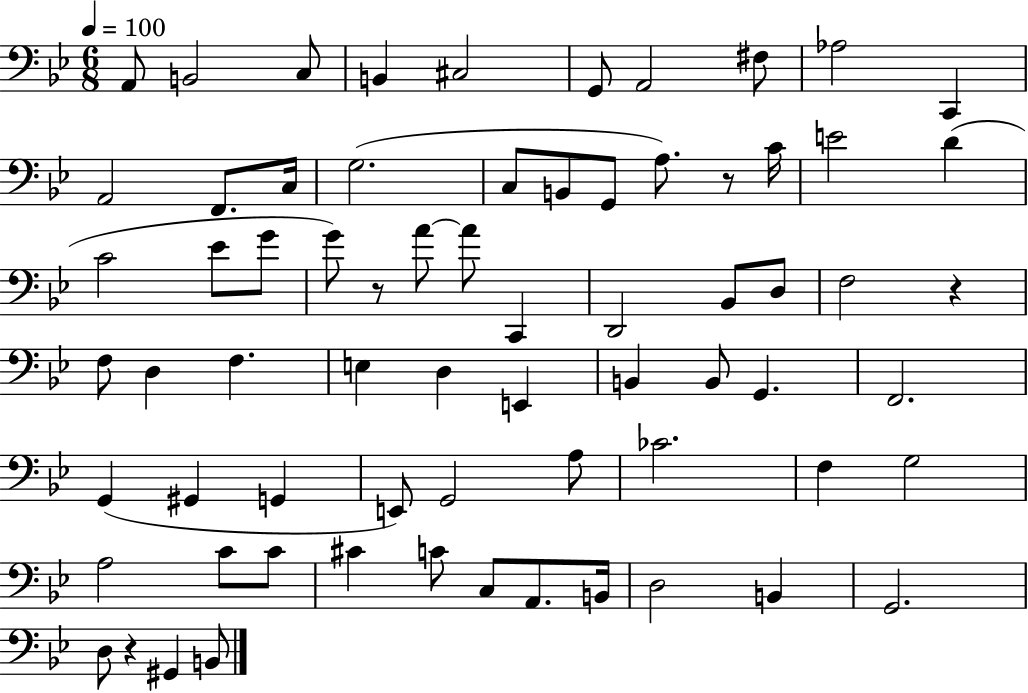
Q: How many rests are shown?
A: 4